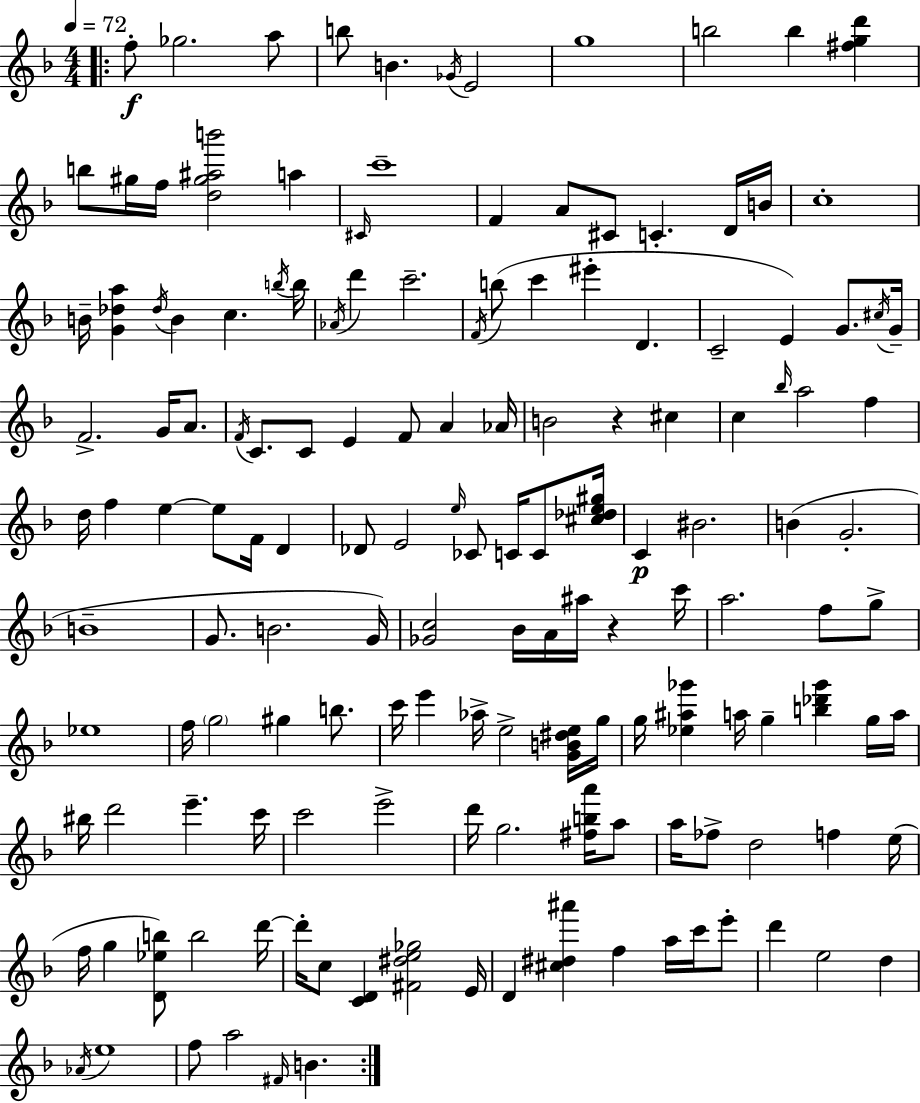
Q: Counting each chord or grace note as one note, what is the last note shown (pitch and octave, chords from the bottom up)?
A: B4